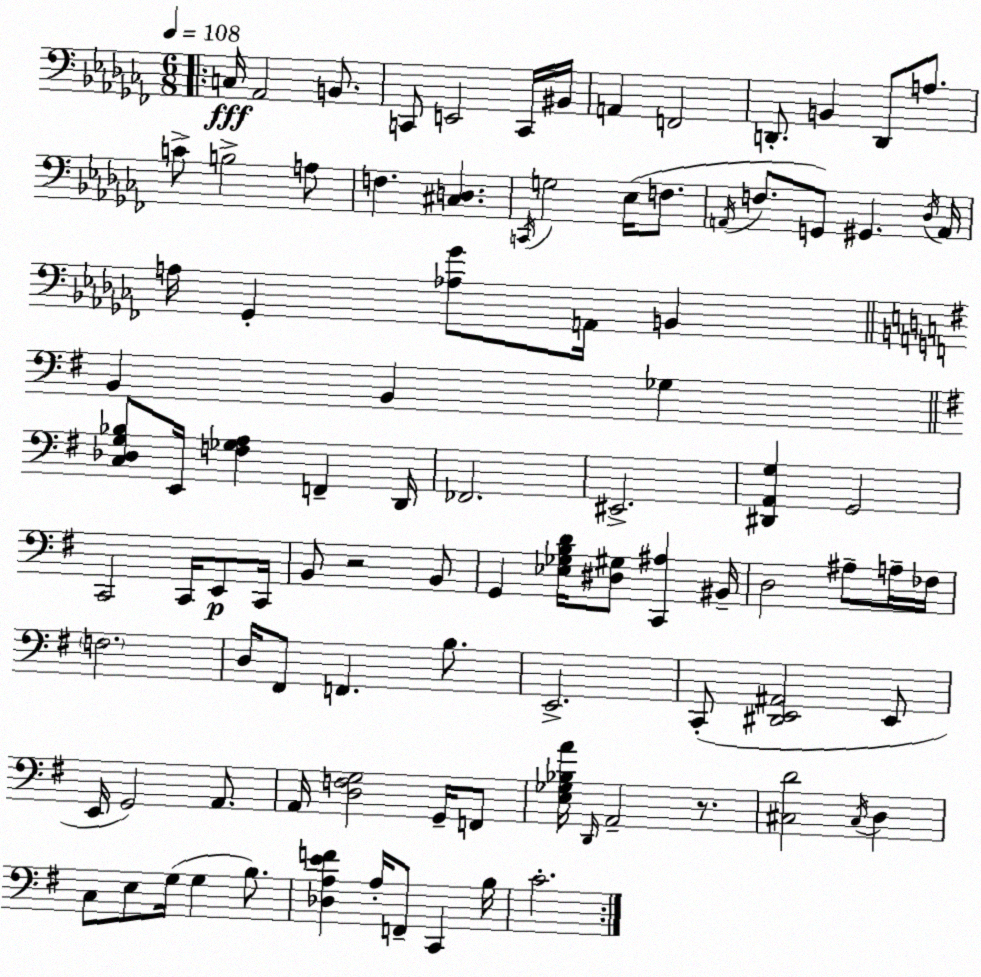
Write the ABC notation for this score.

X:1
T:
M:6/8
L:1/8
Q:1/4=108
K:Abm clef=bass
|: !fff!=C,/2 A,,4 =B,,3/2 | =C,, =E,,4 =C,,/2 ^B,,/2 | =A,,2 =F,,4 | .=D,,3/2 =B,,2 =D,, =A,3/2 |
!accent!=C !accent!=B,4 =A, | =F,3 [^C,=D,]3 | {/=C,,/2} =G,4 (E,/2 =F,3/2 | {/=A,,/2} =F,3/2 =G,,) ^G,,3 {/D,/2} =A,,/2 |
=A,/2 .G,,2 [_A,G] =A,,/2 =B,,2 ||
K:Em clef=bass
B,,2 B,,2 _G,2 ||
K:G clef=bass
[C,_D,G,_B,] E,,/2 [=F,_G,A,]2 !tenuto!=F,,2 =D,,/2 | _F,,6 | !accent!^E,,6 | [^D,,A,,G,]2 G,,4 |
C,,4 C,,/2 !p!E,, C,,/2 | B,, z4 B,, | G,,2 [_E,_G,B,D]/2 [^D,^G,] [C,,^A,]2 !tenuto!^B,,/2 | D,4 !tenuto!^A, !tenuto!=A,/2 _F,/2 |
=F,6 | D,/2 F,, =F,,3 B,3/2 | !accent!E,,6 | (.C,, [^D,,E,,^A,,]4 E,, |
E,,/2 G,,4) A,,3/2 | A,,/2 [D,=F,G,]4 !tenuto!G,,/2 =F,, | [E,_G,_B,A]/2 {D,,/2} !tenuto!A,,4 z3/2 | [^C,D]4 {/^C,/2} D,2 |
C, E, (G,/2 G,2 B,3/2) | [_D,A,E=F]2 .A,/2 !tenuto!=F,, C,,2 B,/2 | .C6 :|